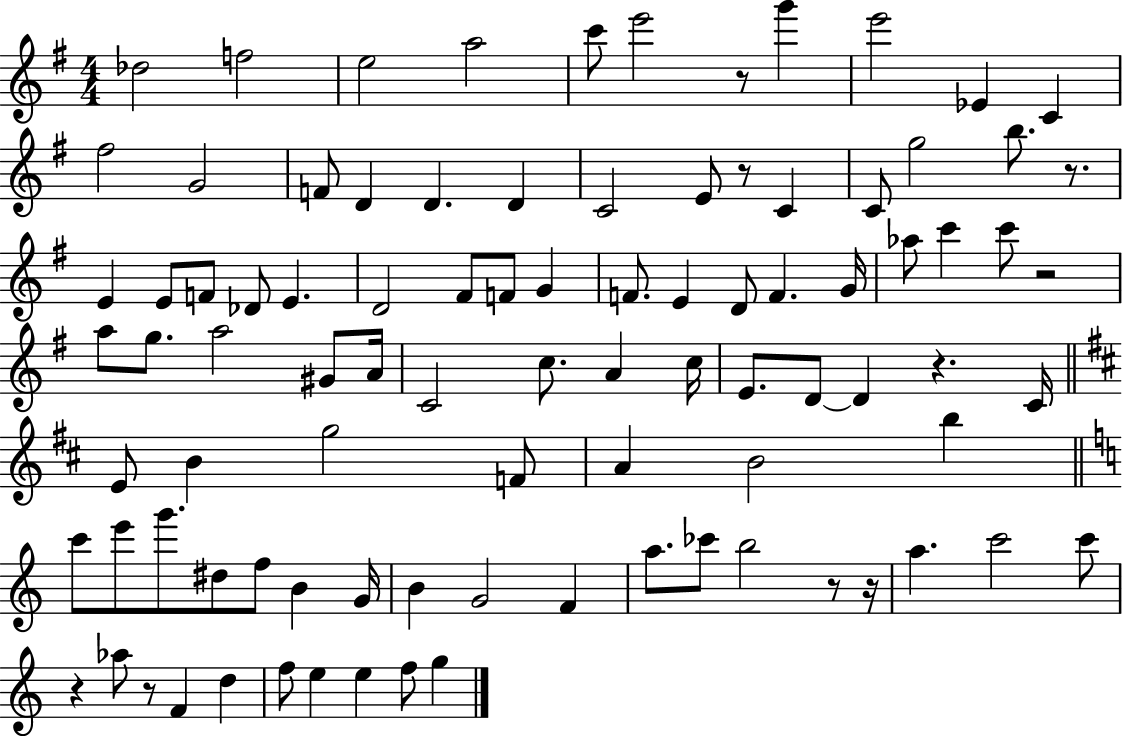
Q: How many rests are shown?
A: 9